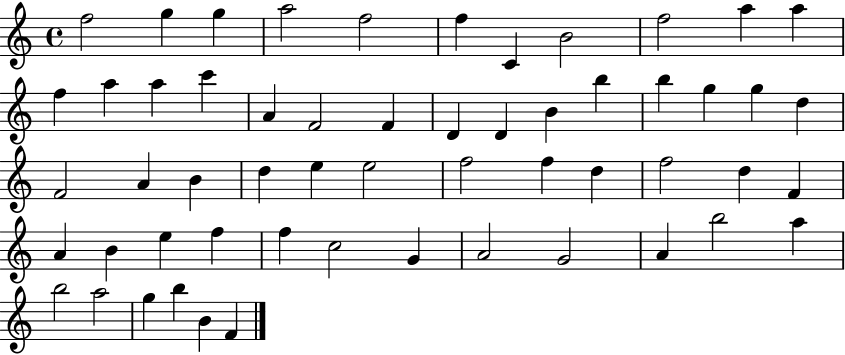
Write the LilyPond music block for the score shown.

{
  \clef treble
  \time 4/4
  \defaultTimeSignature
  \key c \major
  f''2 g''4 g''4 | a''2 f''2 | f''4 c'4 b'2 | f''2 a''4 a''4 | \break f''4 a''4 a''4 c'''4 | a'4 f'2 f'4 | d'4 d'4 b'4 b''4 | b''4 g''4 g''4 d''4 | \break f'2 a'4 b'4 | d''4 e''4 e''2 | f''2 f''4 d''4 | f''2 d''4 f'4 | \break a'4 b'4 e''4 f''4 | f''4 c''2 g'4 | a'2 g'2 | a'4 b''2 a''4 | \break b''2 a''2 | g''4 b''4 b'4 f'4 | \bar "|."
}